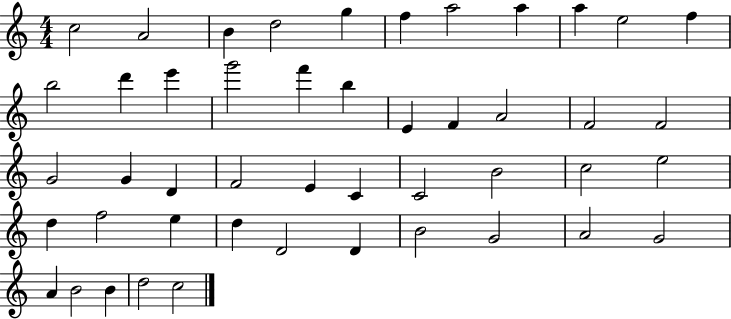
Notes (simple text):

C5/h A4/h B4/q D5/h G5/q F5/q A5/h A5/q A5/q E5/h F5/q B5/h D6/q E6/q G6/h F6/q B5/q E4/q F4/q A4/h F4/h F4/h G4/h G4/q D4/q F4/h E4/q C4/q C4/h B4/h C5/h E5/h D5/q F5/h E5/q D5/q D4/h D4/q B4/h G4/h A4/h G4/h A4/q B4/h B4/q D5/h C5/h